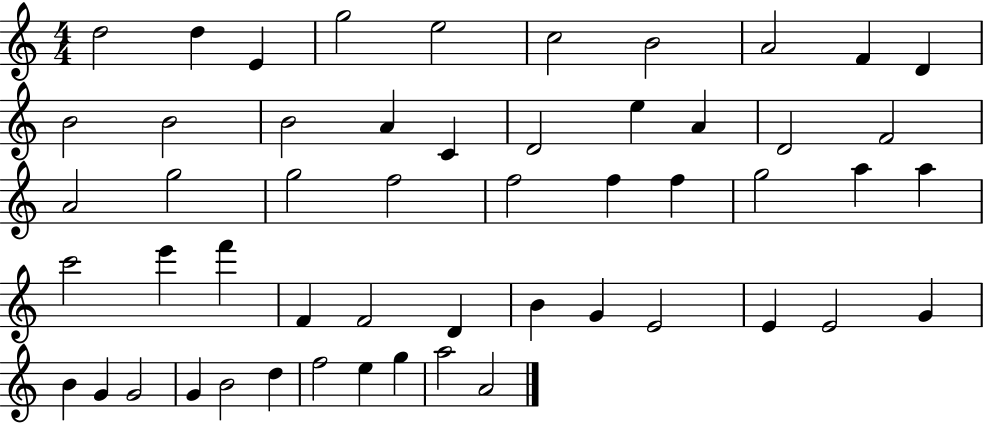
{
  \clef treble
  \numericTimeSignature
  \time 4/4
  \key c \major
  d''2 d''4 e'4 | g''2 e''2 | c''2 b'2 | a'2 f'4 d'4 | \break b'2 b'2 | b'2 a'4 c'4 | d'2 e''4 a'4 | d'2 f'2 | \break a'2 g''2 | g''2 f''2 | f''2 f''4 f''4 | g''2 a''4 a''4 | \break c'''2 e'''4 f'''4 | f'4 f'2 d'4 | b'4 g'4 e'2 | e'4 e'2 g'4 | \break b'4 g'4 g'2 | g'4 b'2 d''4 | f''2 e''4 g''4 | a''2 a'2 | \break \bar "|."
}